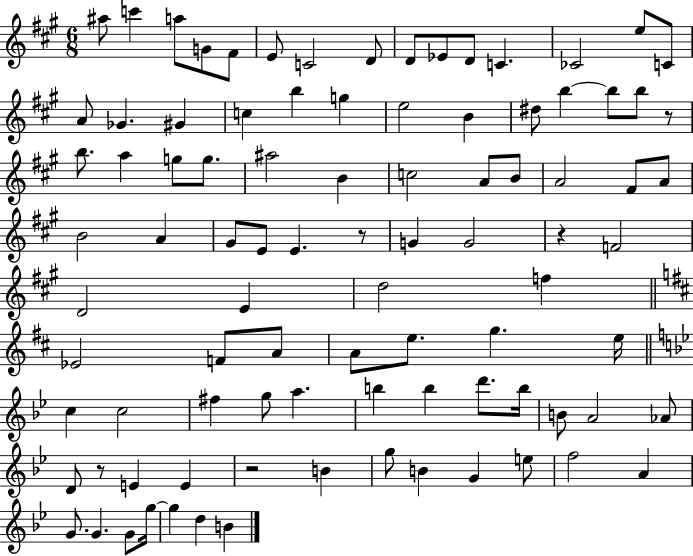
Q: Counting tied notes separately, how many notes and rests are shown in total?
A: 92